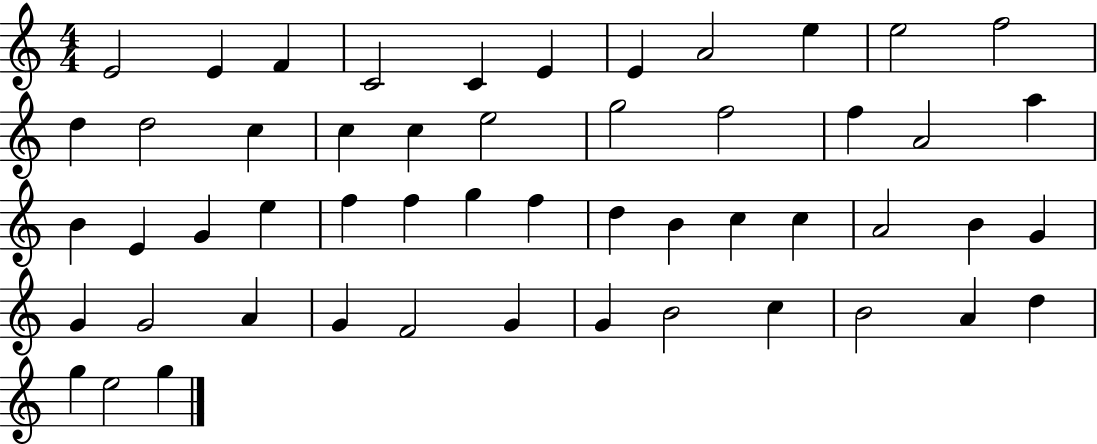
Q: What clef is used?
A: treble